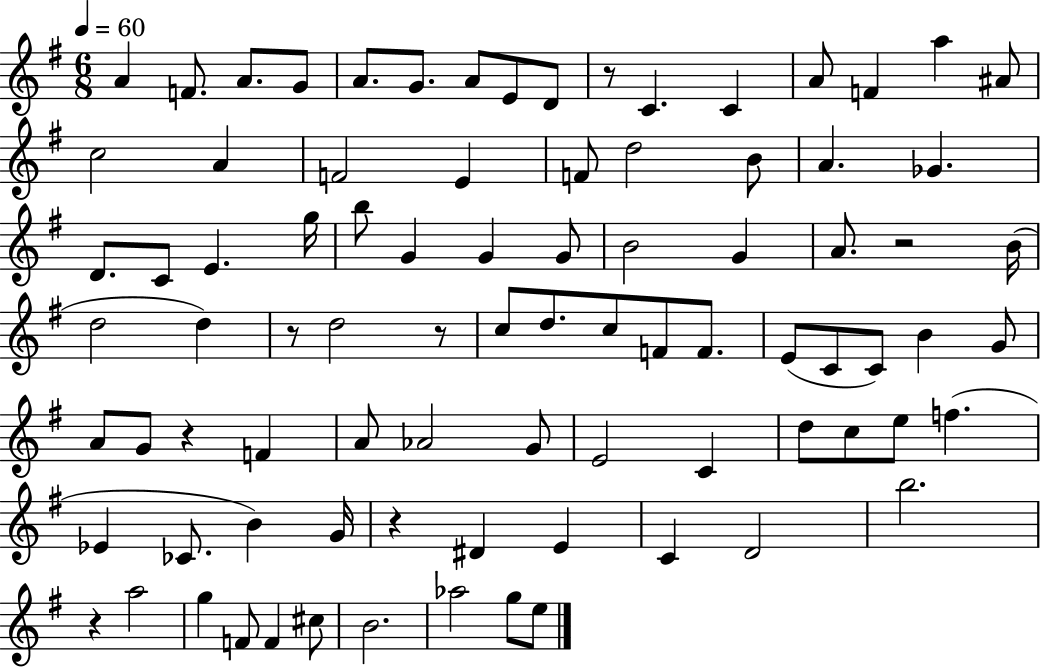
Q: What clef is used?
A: treble